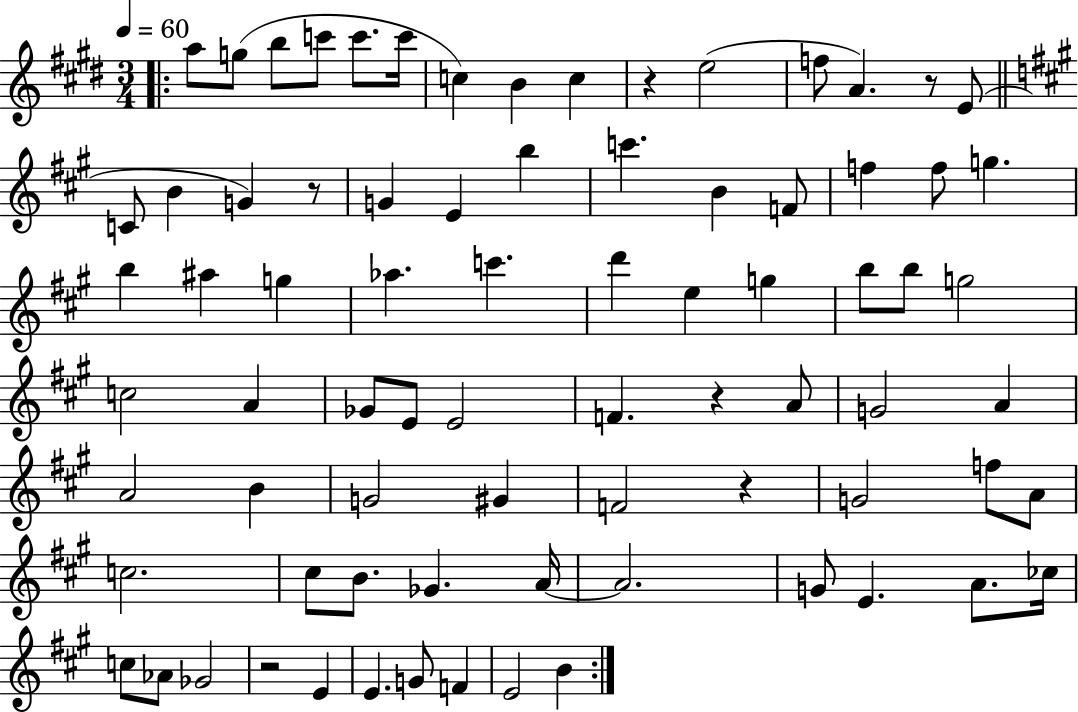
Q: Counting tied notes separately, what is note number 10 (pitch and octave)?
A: E5